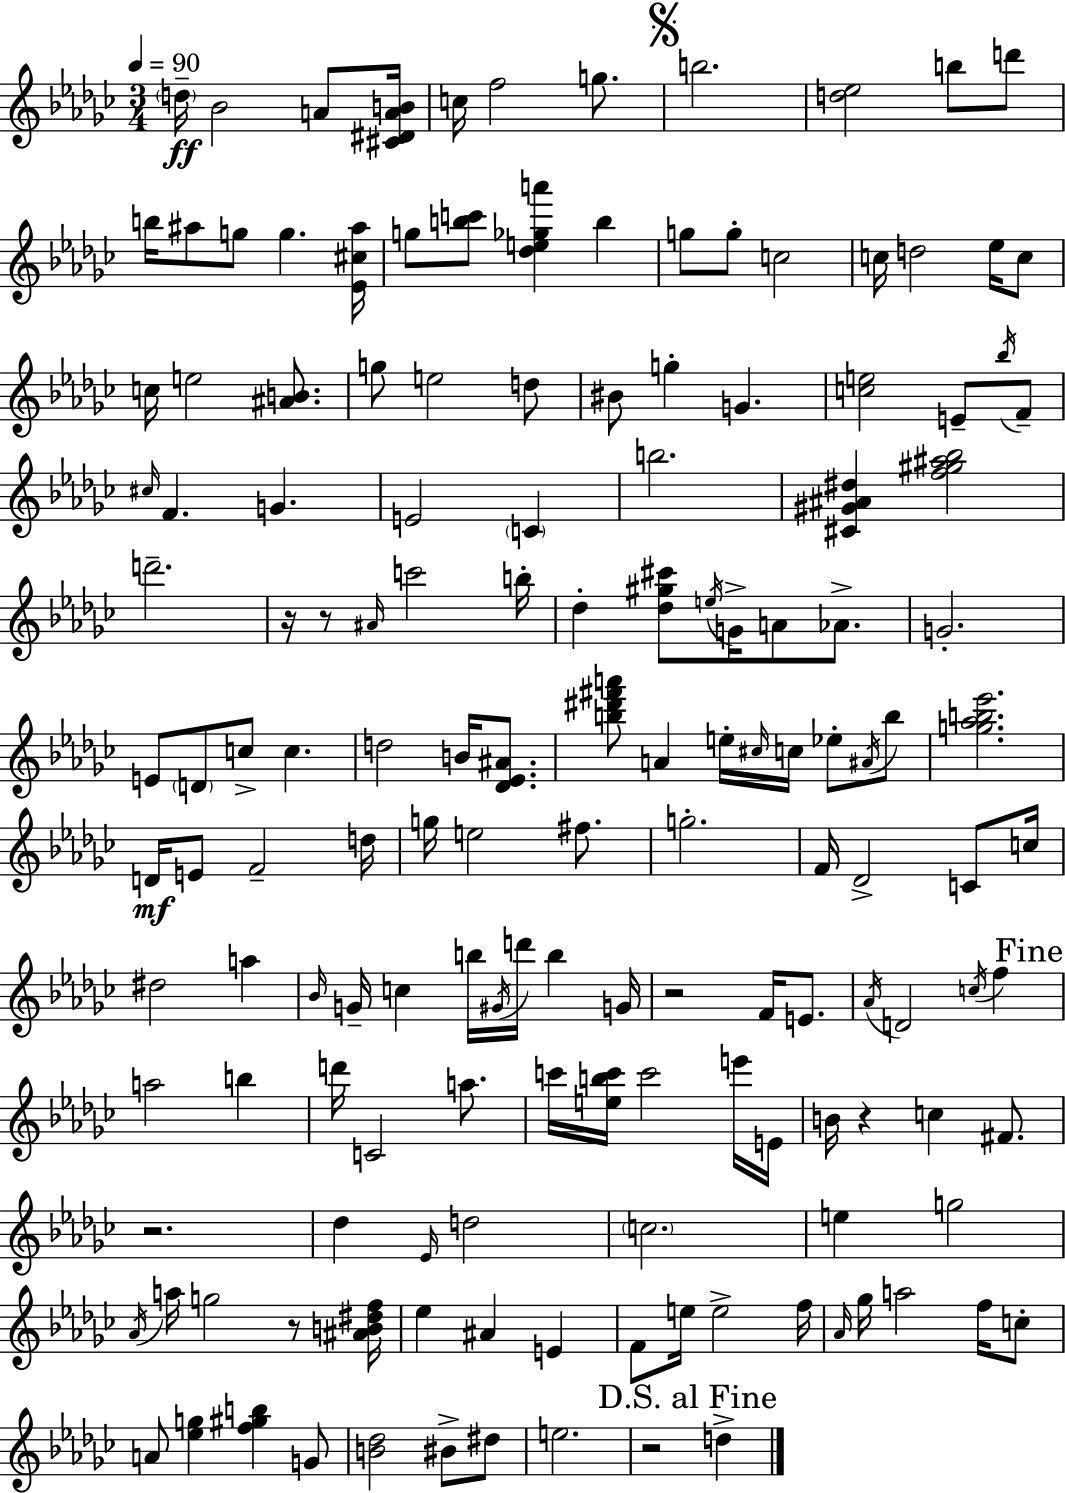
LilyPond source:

{
  \clef treble
  \numericTimeSignature
  \time 3/4
  \key ees \minor
  \tempo 4 = 90
  \parenthesize d''16--\ff bes'2 a'8 <cis' dis' a' b'>16 | c''16 f''2 g''8. | \mark \markup { \musicglyph "scripts.segno" } b''2. | <d'' ees''>2 b''8 d'''8 | \break b''16 ais''8 g''8 g''4. <ees' cis'' ais''>16 | g''8 <b'' c'''>8 <des'' e'' ges'' a'''>4 b''4 | g''8 g''8-. c''2 | c''16 d''2 ees''16 c''8 | \break c''16 e''2 <ais' b'>8. | g''8 e''2 d''8 | bis'8 g''4-. g'4. | <c'' e''>2 e'8-- \acciaccatura { bes''16 } f'8-- | \break \grace { cis''16 } f'4. g'4. | e'2 \parenthesize c'4 | b''2. | <cis' gis' ais' dis''>4 <f'' gis'' ais'' bes''>2 | \break d'''2.-- | r16 r8 \grace { ais'16 } c'''2 b''16-. | des''4-. <des'' gis'' cis'''>8 \acciaccatura { e''16 } g'16-> a'8 aes'8.-> | g'2.-. | \break e'8 \parenthesize d'8 c''8-> c''4. | d''2 b'16 <des' ees' ais'>8. | <b'' dis''' fis''' a'''>8 a'4 e''16-. \grace { cis''16 } c''16 ees''8-. \acciaccatura { ais'16 } b''8 | <g'' aes'' b'' ees'''>2. | \break d'16\mf e'8 f'2-- d''16 | g''16 e''2 fis''8. | g''2.-. | f'16 des'2-> c'8 c''16 | \break dis''2 a''4 | \grace { bes'16 } g'16-- c''4 b''16 \acciaccatura { gis'16 } d'''16 b''4 g'16 | r2 f'16 e'8. | \acciaccatura { aes'16 } d'2 \acciaccatura { c''16 } f''4 | \break \once \override Score.RehearsalMark.break-visibility = #begin-of-line-invisible \once \override Score.RehearsalMark.self-alignment-X = #RIGHT \mark "Fine" a''2 b''4 | d'''16 c'2 a''8. | c'''16 <e'' b'' c'''>16 c'''2 e'''16 e'16 | b'16 r4 c''4 fis'8. | \break r2. | des''4 \grace { ees'16 } d''2 | \parenthesize c''2. | e''4 g''2 | \break \acciaccatura { aes'16 } a''16 g''2 r8 <ais' b' dis'' f''>16 | ees''4 ais'4 e'4 | f'8 e''16 e''2-> f''16 | \grace { aes'16 } ges''16 a''2 f''16 c''8-. | \break a'8 <ees'' g''>4 <f'' gis'' b''>4 g'8 | <b' des''>2 bis'8-> dis''8 | e''2. | r2 d''4-> | \break \once \override Score.RehearsalMark.break-visibility = #begin-of-line-invisible \once \override Score.RehearsalMark.self-alignment-X = #RIGHT \mark "D.S. al Fine" \bar "|."
}